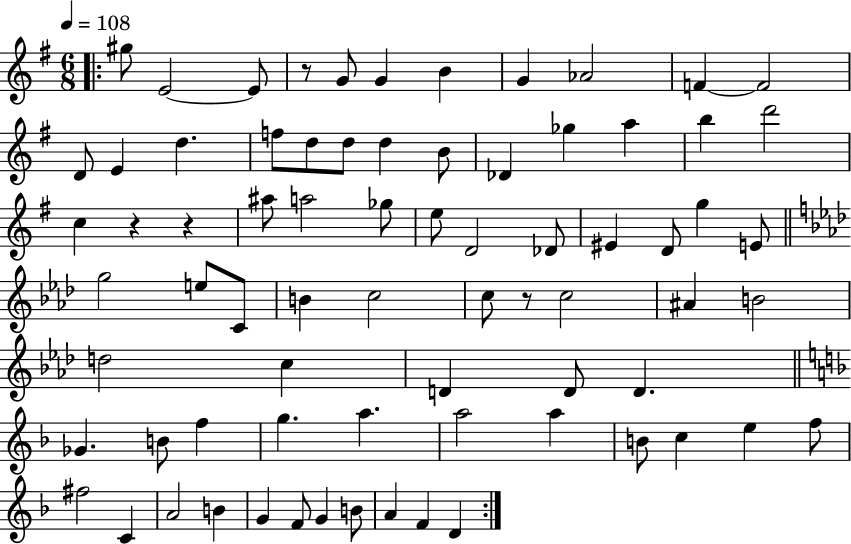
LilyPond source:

{
  \clef treble
  \numericTimeSignature
  \time 6/8
  \key g \major
  \tempo 4 = 108
  \repeat volta 2 { \bar ".|:" gis''8 e'2~ e'8 | r8 g'8 g'4 b'4 | g'4 aes'2 | f'4~ f'2 | \break d'8 e'4 d''4. | f''8 d''8 d''8 d''4 b'8 | des'4 ges''4 a''4 | b''4 d'''2 | \break c''4 r4 r4 | ais''8 a''2 ges''8 | e''8 d'2 des'8 | eis'4 d'8 g''4 e'8 | \break \bar "||" \break \key aes \major g''2 e''8 c'8 | b'4 c''2 | c''8 r8 c''2 | ais'4 b'2 | \break d''2 c''4 | d'4 d'8 d'4. | \bar "||" \break \key f \major ges'4. b'8 f''4 | g''4. a''4. | a''2 a''4 | b'8 c''4 e''4 f''8 | \break fis''2 c'4 | a'2 b'4 | g'4 f'8 g'4 b'8 | a'4 f'4 d'4 | \break }
}